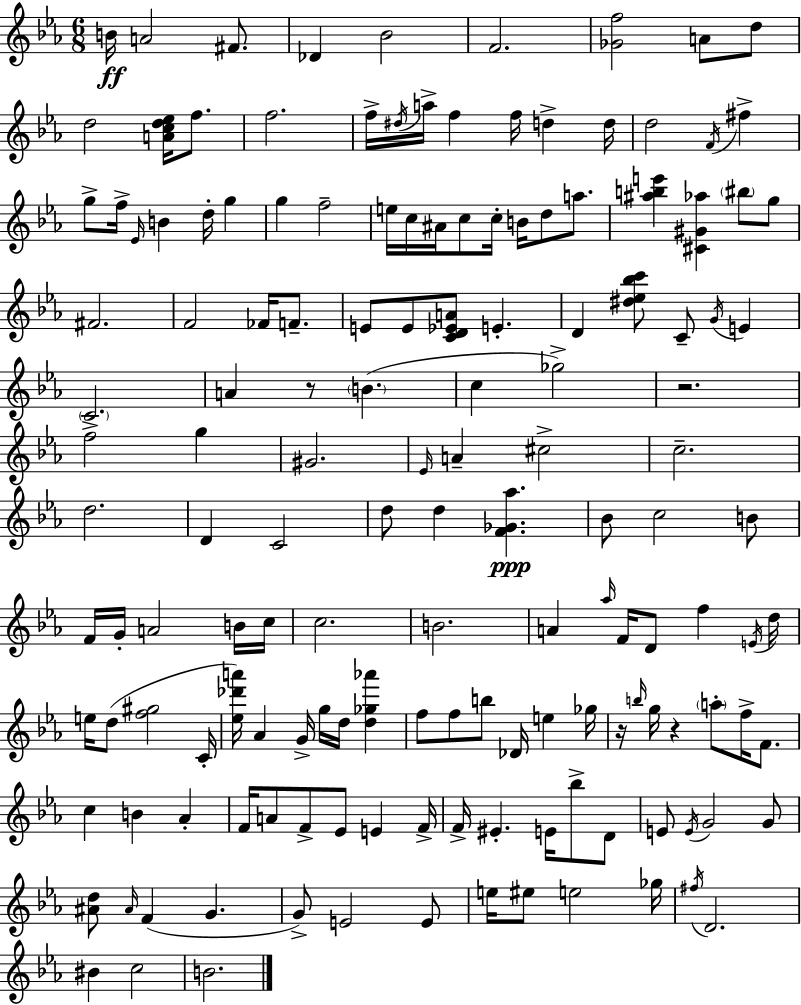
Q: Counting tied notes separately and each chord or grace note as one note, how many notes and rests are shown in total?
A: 150